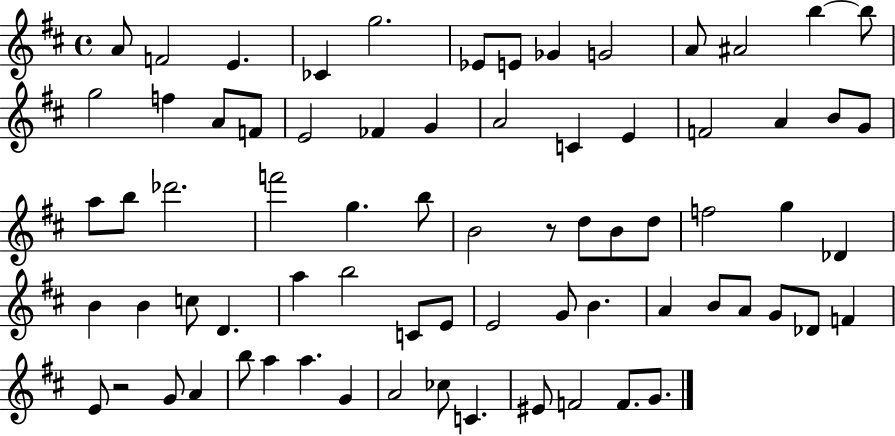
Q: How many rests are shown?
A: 2